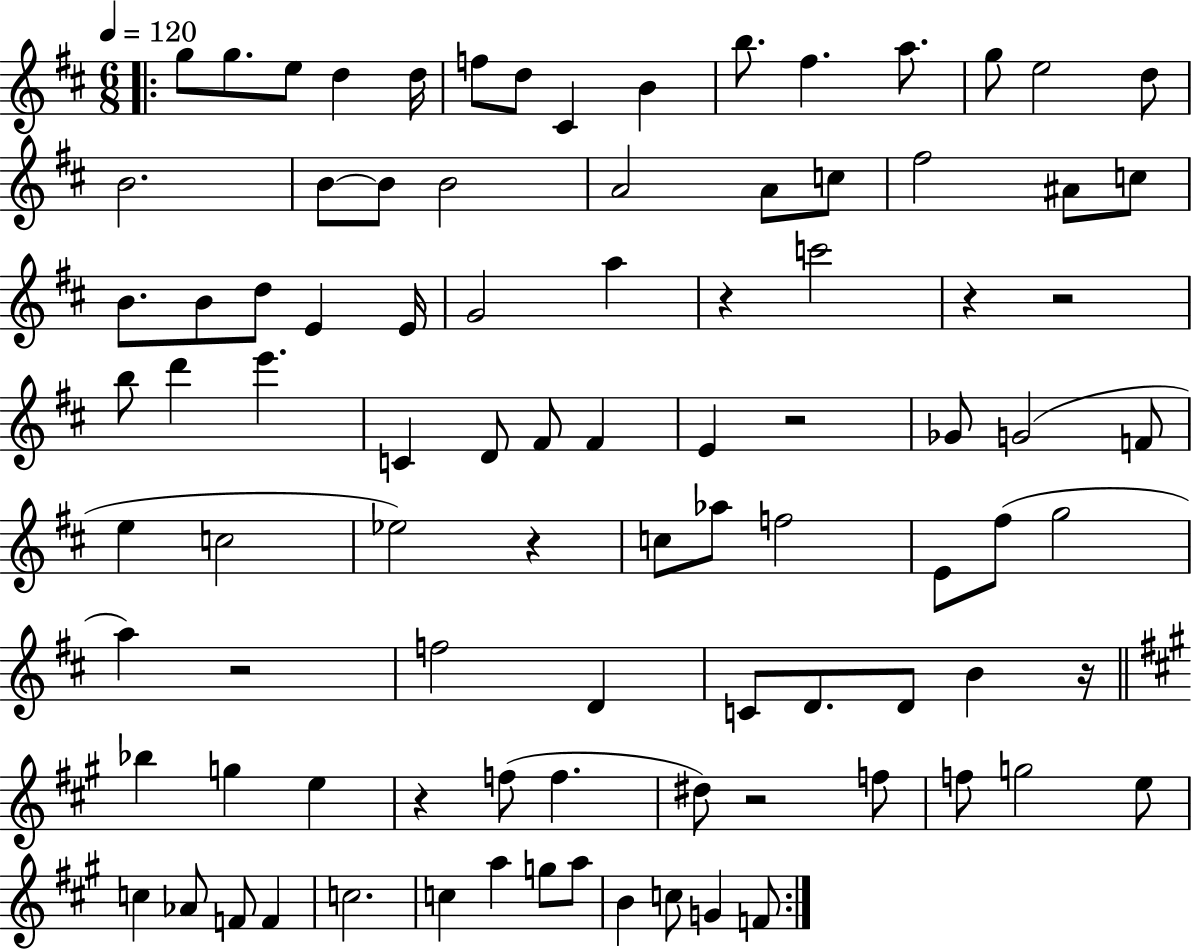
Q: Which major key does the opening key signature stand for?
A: D major